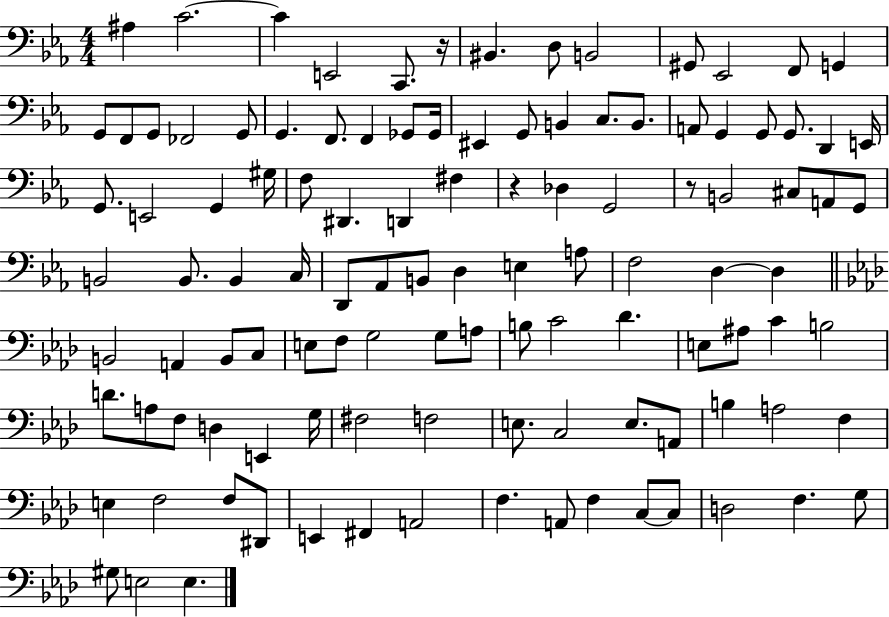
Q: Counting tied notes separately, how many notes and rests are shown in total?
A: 112